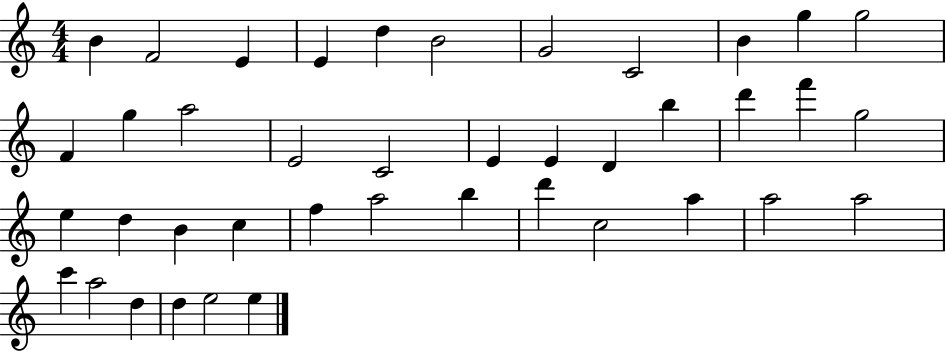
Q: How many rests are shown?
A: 0